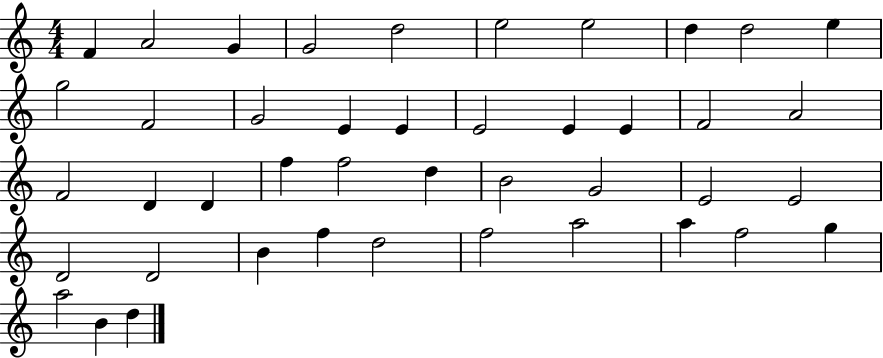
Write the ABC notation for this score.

X:1
T:
M:4/4
L:1/8
K:C
F2 A4 G2 | G4 d4 | e4 e4 | d2 d4 e2 |
g4 F4 | G4 E2 E2 | E4 E2 E2 | F4 A4 |
F4 D2 D2 | f2 f4 d2 | B4 G4 | E4 E4 |
D4 D4 | B2 f2 d4 | f4 a4 | a2 f4 g2 |
a4 B2 d2 |]